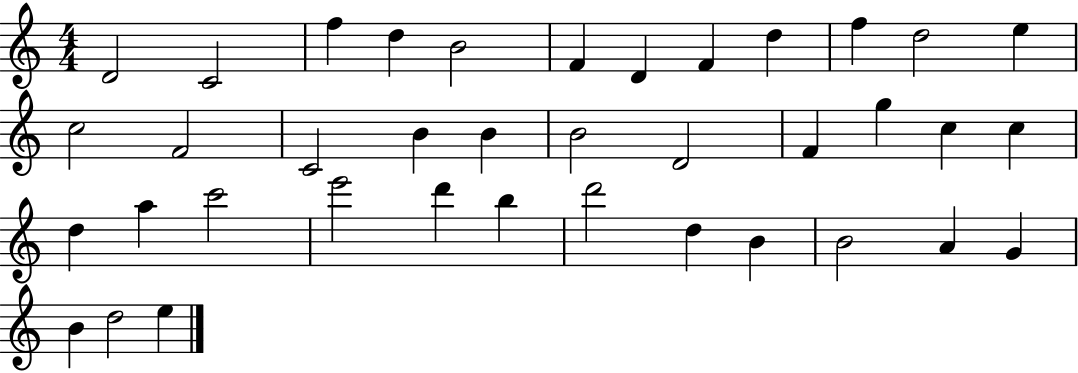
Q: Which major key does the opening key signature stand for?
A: C major